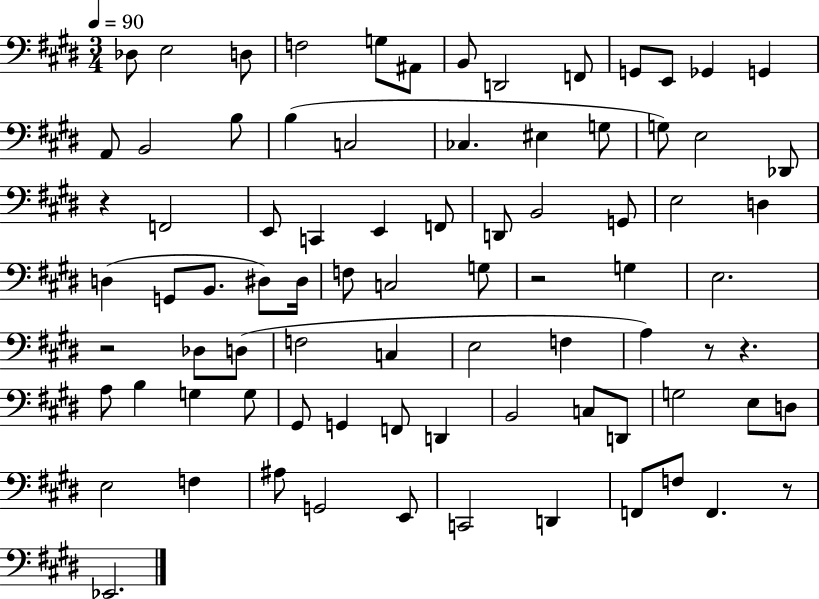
{
  \clef bass
  \numericTimeSignature
  \time 3/4
  \key e \major
  \tempo 4 = 90
  des8 e2 d8 | f2 g8 ais,8 | b,8 d,2 f,8 | g,8 e,8 ges,4 g,4 | \break a,8 b,2 b8 | b4( c2 | ces4. eis4 g8 | g8) e2 des,8 | \break r4 f,2 | e,8 c,4 e,4 f,8 | d,8 b,2 g,8 | e2 d4 | \break d4( g,8 b,8. dis8) dis16 | f8 c2 g8 | r2 g4 | e2. | \break r2 des8 d8( | f2 c4 | e2 f4 | a4) r8 r4. | \break a8 b4 g4 g8 | gis,8 g,4 f,8 d,4 | b,2 c8 d,8 | g2 e8 d8 | \break e2 f4 | ais8 g,2 e,8 | c,2 d,4 | f,8 f8 f,4. r8 | \break ees,2. | \bar "|."
}